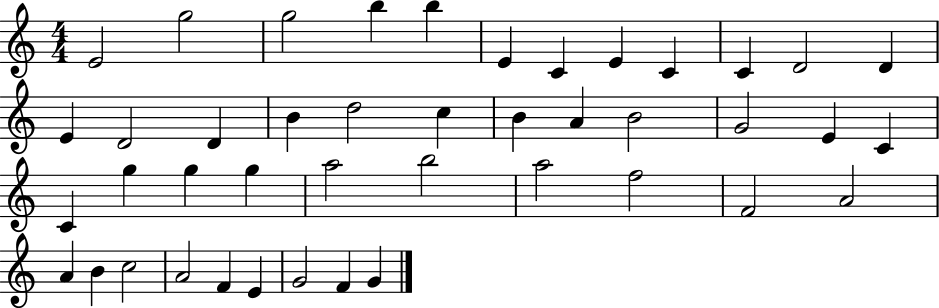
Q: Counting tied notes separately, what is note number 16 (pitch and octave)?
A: B4